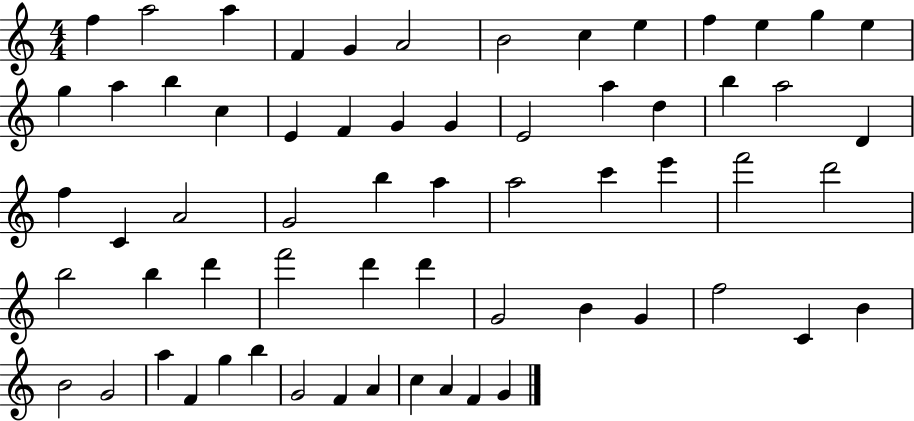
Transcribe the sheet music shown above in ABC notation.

X:1
T:
M:4/4
L:1/8
K:C
f2 a4 a2 | F2 G2 A4 | B4 c2 e2 | f2 e2 g2 e2 |
g2 a2 b2 c2 | E2 F2 G2 G2 | E4 a2 d2 | b2 a4 D2 |
f2 C2 A4 | G4 b2 a2 | a4 c'2 e'2 | f'4 d'4 |
b4 b2 d'2 | f'4 d'2 d'2 | G4 B2 G2 | f4 C2 B2 |
B4 G4 | a2 F2 g2 b2 | G4 F2 A2 | c2 A2 F2 G2 |]